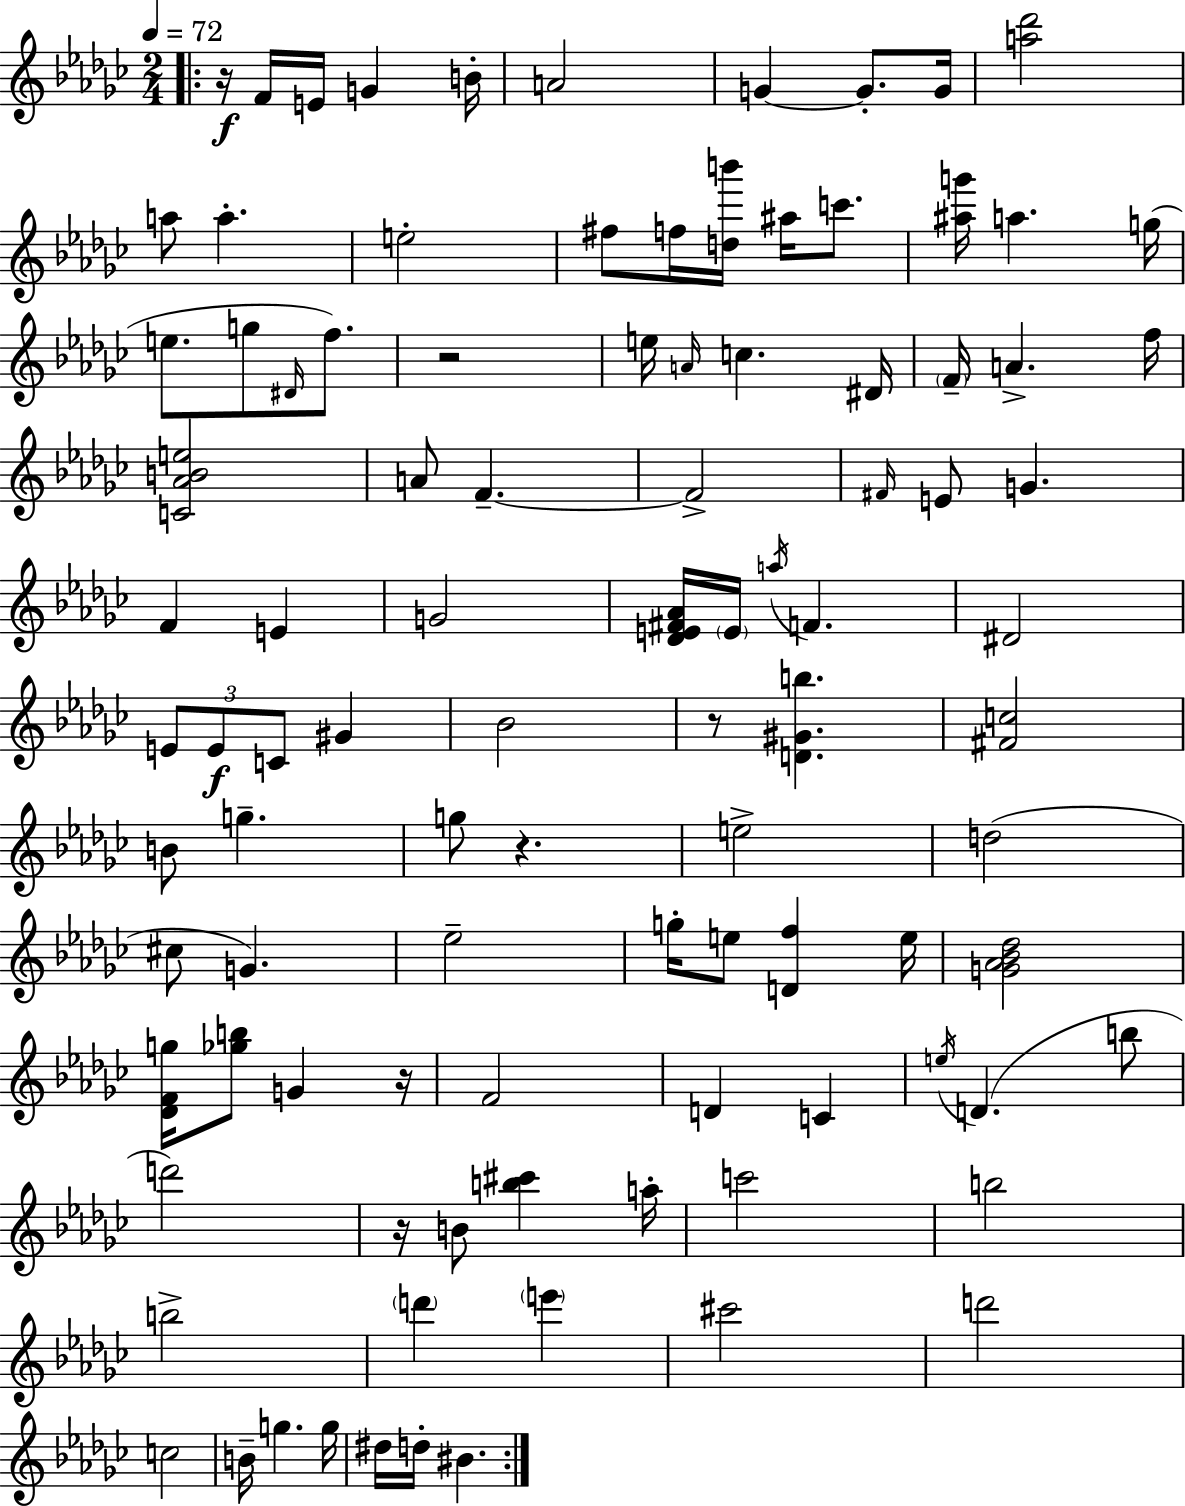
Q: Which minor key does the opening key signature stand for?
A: Eb minor